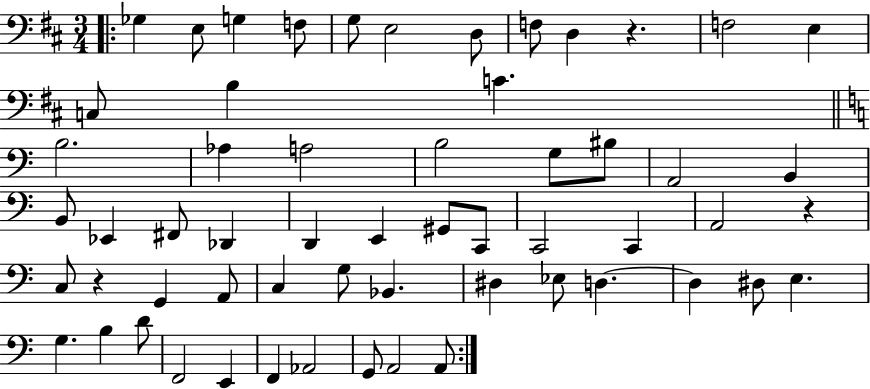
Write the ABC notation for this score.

X:1
T:
M:3/4
L:1/8
K:D clef=bass
|: _G,2 E, =G,2 =F, | G, E,4 D, | =F, D,2 z3 | =F,4 E,2 |
=C, B,2 =C3 ||
K:C clef=bass
B,6 | _A,2 =A,4 | B,4 G, ^B, | A,,4 B,,2 |
B,, _E,,2 ^F,, _D,,2 | D,,2 E,,2 ^G,, C,, | C,,4 C,,2 | A,,4 z2 |
C, z2 G,,2 A,, | C,2 G, _B,,3 | ^D,2 _E, =D,3- | D,2 ^D, E,3 |
G,3 B,2 D | F,,4 E,,2 | F,,2 _A,,4 | G,, A,,4 A,, :|